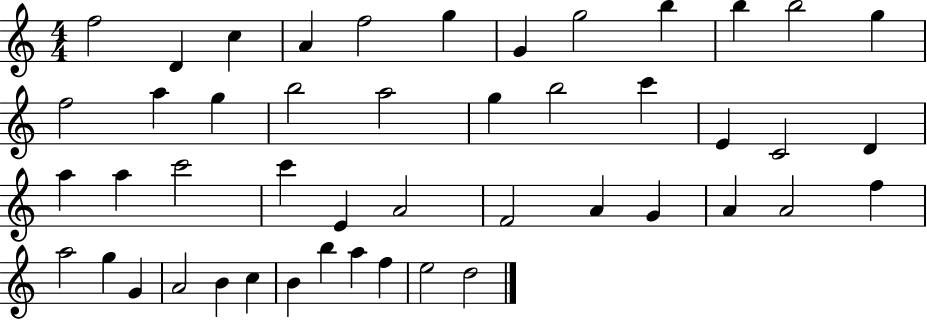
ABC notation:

X:1
T:
M:4/4
L:1/8
K:C
f4 D2 c2 | A2 f4 g2 | G2 g4 b2 | b2 b4 g2 |
f4 a2 g2 | b4 a4 | g2 b4 c'2 | E2 C4 D2 |
a2 a2 c'4 | c'2 E2 A4 | F4 A2 G2 | A2 A4 f2 |
a4 g2 G2 | A4 B2 c2 | B2 b2 a2 f2 | e4 d4 |]